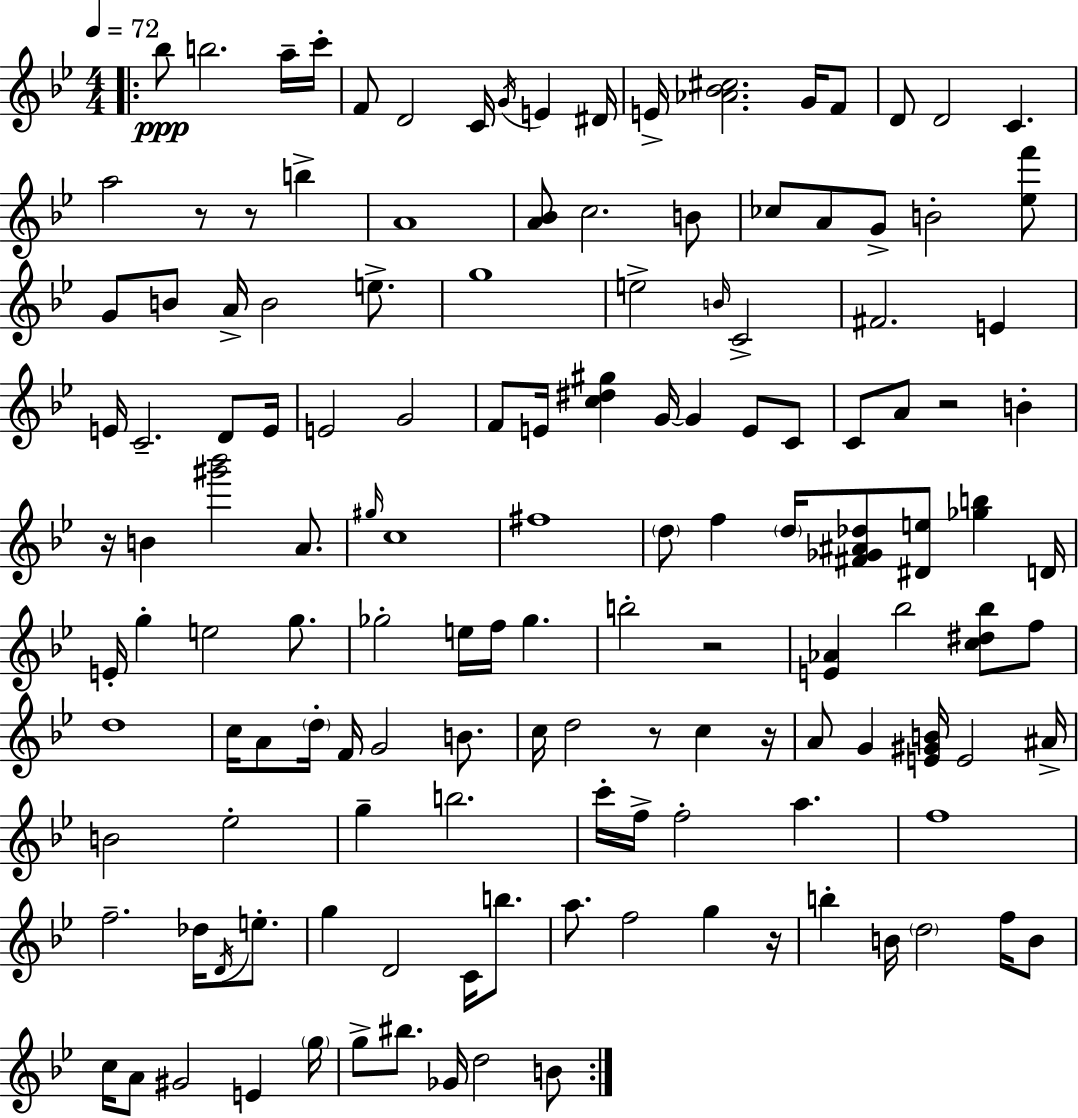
Bb5/e B5/h. A5/s C6/s F4/e D4/h C4/s {G4/s} E4/q D#4/s E4/s [Ab4,Bb4,C#5]/h. G4/s F4/e D4/e D4/h C4/q. A5/h R/e R/e B5/q A4/w [A4,Bb4]/e C5/h. B4/e Cb5/e A4/e G4/e B4/h [Eb5,F6]/e G4/e B4/e A4/s B4/h E5/e. G5/w E5/h {B4/s} C4/h F#4/h. E4/q E4/s C4/h. D4/e E4/s E4/h G4/h F4/e E4/s [C5,D#5,G#5]/q G4/s G4/q E4/e C4/e C4/e A4/e R/h B4/q R/s B4/q [G#6,Bb6]/h A4/e. {G#5/s} C5/w F#5/w D5/e F5/q D5/s [F#4,Gb4,A#4,Db5]/e [D#4,E5]/e [Gb5,B5]/q D4/s E4/s G5/q E5/h G5/e. Gb5/h E5/s F5/s Gb5/q. B5/h R/h [E4,Ab4]/q Bb5/h [C5,D#5,Bb5]/e F5/e D5/w C5/s A4/e D5/s F4/s G4/h B4/e. C5/s D5/h R/e C5/q R/s A4/e G4/q [E4,G#4,B4]/s E4/h A#4/s B4/h Eb5/h G5/q B5/h. C6/s F5/s F5/h A5/q. F5/w F5/h. Db5/s {D4/s} E5/e. G5/q D4/h C4/s B5/e. A5/e. F5/h G5/q R/s B5/q B4/s D5/h F5/s B4/e C5/s A4/e G#4/h E4/q G5/s G5/e B#5/e. Gb4/s D5/h B4/e